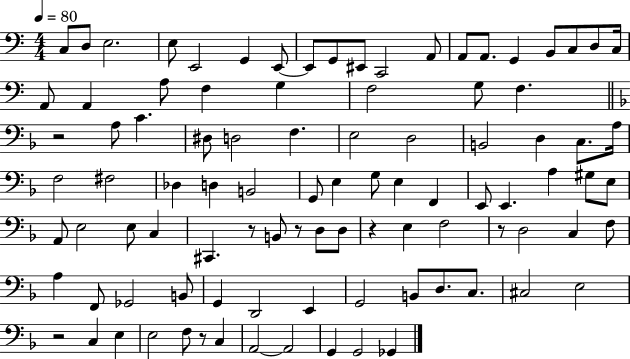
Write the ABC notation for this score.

X:1
T:
M:4/4
L:1/8
Q:1/4=80
K:C clef=bass
C, D, E,6 | E, E,,4 G,,2 E,,- | E,, G,, ^E,, C,,4 A,, | A,, A,,3/2 G,,2 B,, C, D, C,/2 |
A,, A,,2 A, F,2 G,2 | F,4 G, F,3 ||
K:Dm clef=bass
z4 A, C3 | ^D, =D,4 F,3 | E,4 D,4 | =B,,4 D,2 C,3/2 A,/2 |
F,4 ^F,4 | _D,2 =D,2 =B,,4 | G,, E,2 G, E,2 F,,2 | E,, E,,3 A,2 ^G, E, |
A,, E,4 E, C,2 | ^C,,3 z =B,, z D, D, | z2 E,2 F,4 | z D,4 C,2 F, |
A,2 F,, _G,,4 =B,, | G,,2 D,,4 E,,2 | G,,4 =B,, D,3/2 C,3/2 | ^C,4 E,4 |
z4 C,2 E,2 | E,4 F, z C,2 | A,,4- A,,4 | G,,2 G,,4 _G,,2 |]